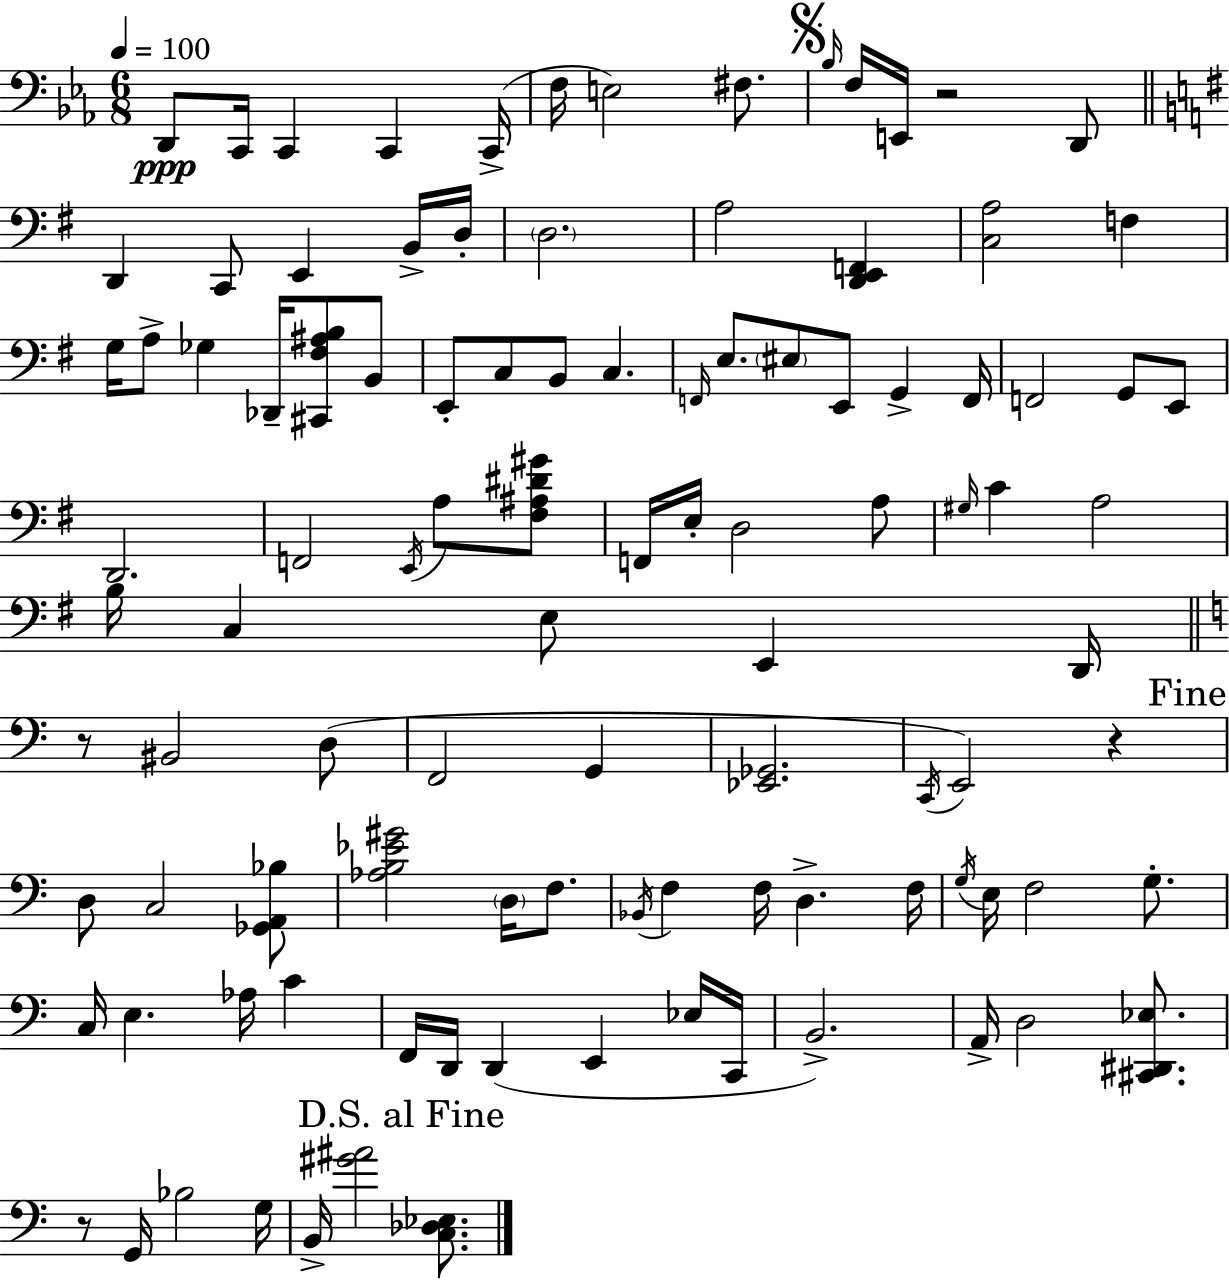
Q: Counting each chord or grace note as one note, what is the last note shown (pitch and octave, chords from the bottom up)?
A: [C3,Db3,Eb3]